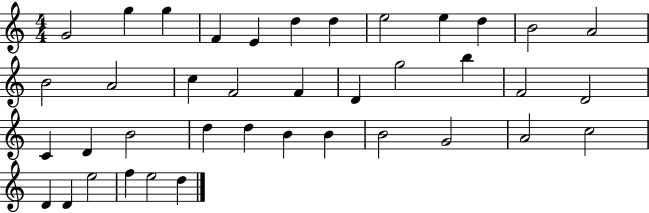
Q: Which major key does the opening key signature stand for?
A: C major